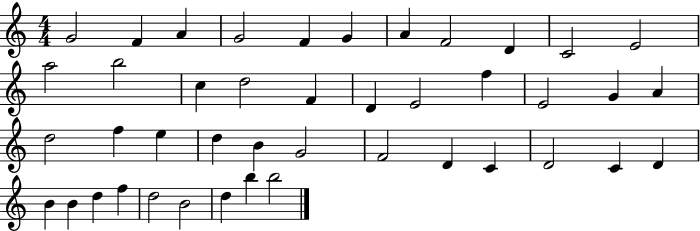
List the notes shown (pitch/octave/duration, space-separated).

G4/h F4/q A4/q G4/h F4/q G4/q A4/q F4/h D4/q C4/h E4/h A5/h B5/h C5/q D5/h F4/q D4/q E4/h F5/q E4/h G4/q A4/q D5/h F5/q E5/q D5/q B4/q G4/h F4/h D4/q C4/q D4/h C4/q D4/q B4/q B4/q D5/q F5/q D5/h B4/h D5/q B5/q B5/h